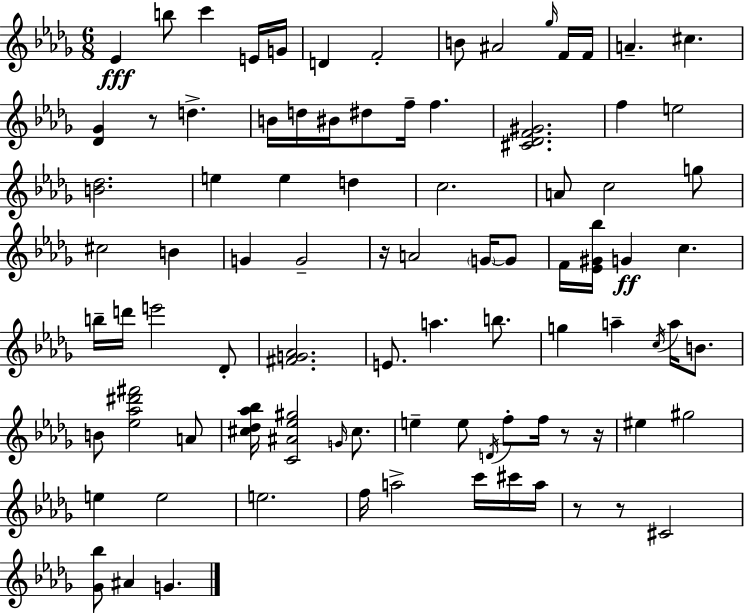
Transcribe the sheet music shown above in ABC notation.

X:1
T:
M:6/8
L:1/8
K:Bbm
!fff!E2 =b c'2 =E/2 =G/2 | =D2 .F4 | =B ^A4 {g/2} F/2 F/2 | !tenuto!=A3 ^c3 |
[DG]2 z !accent!=d3 | =B/2 =d/2 ^B/2 ^d !tenuto!f/2 f3 | [^CDF^G]6 | f2 =e4 |
[=Bd]6 | =e2 =e2 =d2 | c6 | =A c4 =g |
^c4 =B2 | =G2 !tenuto!=G4 | z/2 =A4 =G/2- =G | F/2 [E^Gb]/2 !ff!=G2 c3 |
!tenuto!=b/2 =d'/2 =e'4 ._D | [^F=GA]6 | =E3/2 =a3 =b3/2 | =g2 !tenuto!=a2 {/c/2} =a/2 =B3/2 |
=B [ea^d'^f']4 =A | [^cdab]/2 [=C^Ae^g]4 {=G/2} ^c3/2 | !tenuto!=e2 =e {/=D/2} .f f/2 z z/2 | ^e2 ^g4 |
=e2 =e4 | =e6 | f/2 !accent!=a4 c'/2 ^c'/2 =a/2 | z z ^C4 |
[Gb] ^A2 =G3 |]